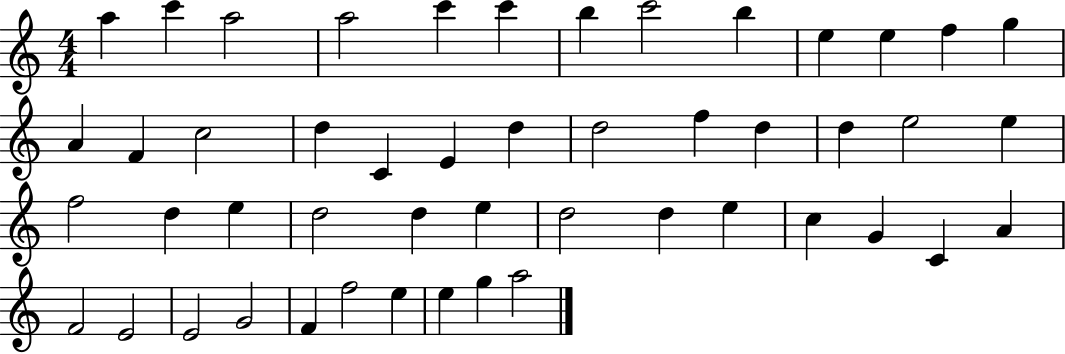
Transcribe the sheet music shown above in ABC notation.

X:1
T:
M:4/4
L:1/8
K:C
a2 c'2 a4 | a4 c'2 c'2 | b2 c'4 b2 | e2 e2 f2 g2 |
A2 F2 c4 | d2 C2 E2 d2 | d4 f2 d2 | d2 e4 e2 |
f4 d2 e2 | d4 d2 e2 | d4 d2 e2 | c2 G2 C2 A2 |
F4 E4 | E4 G4 | F2 f4 e2 | e2 g2 a4 |]